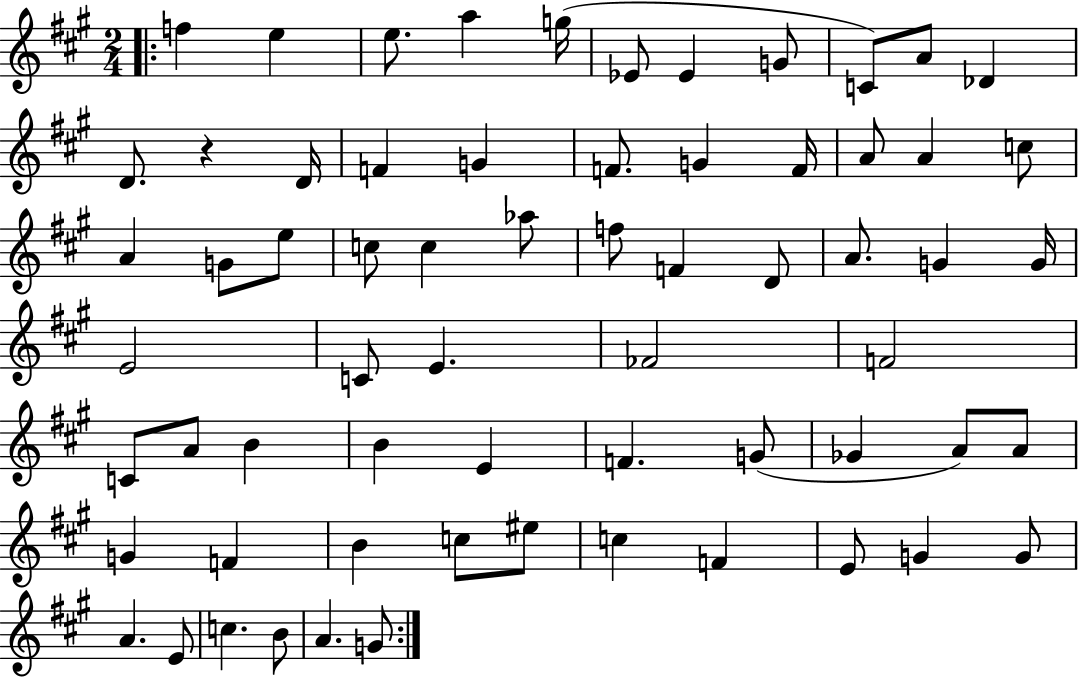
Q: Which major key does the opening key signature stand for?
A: A major